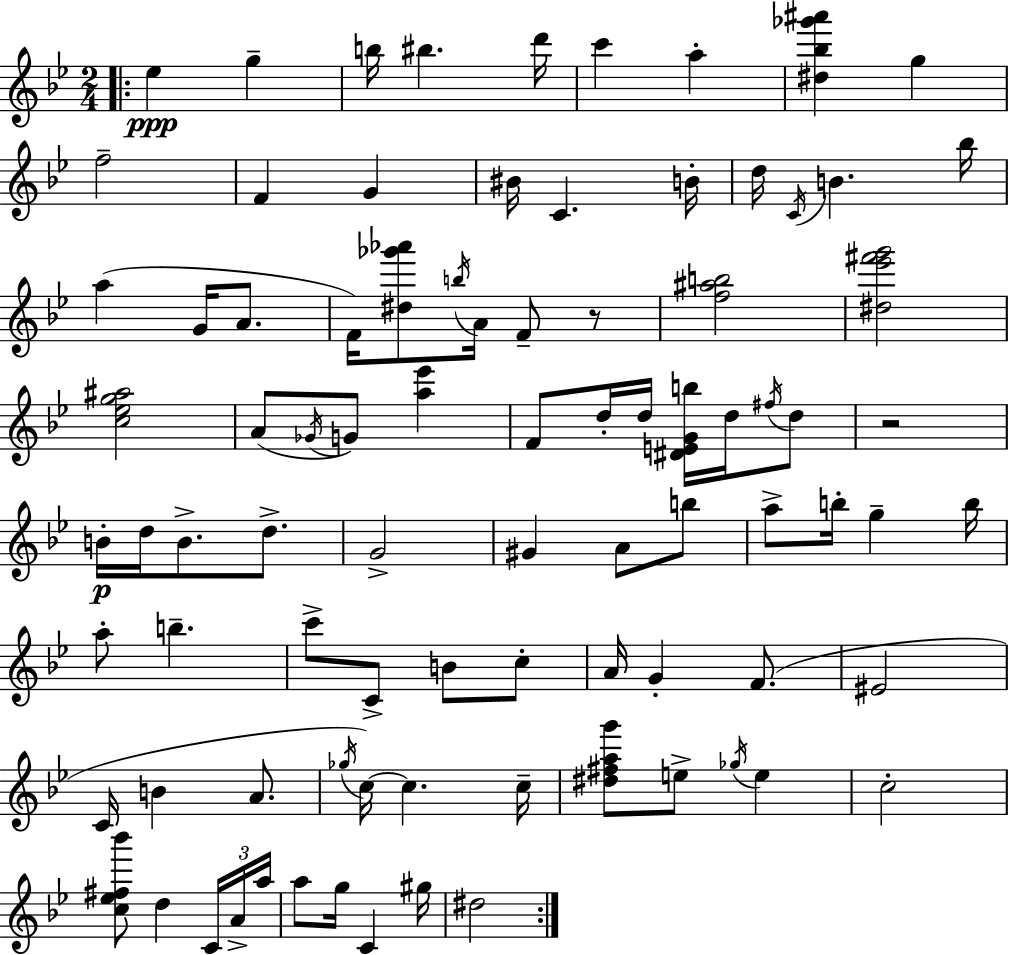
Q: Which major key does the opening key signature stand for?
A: Bb major